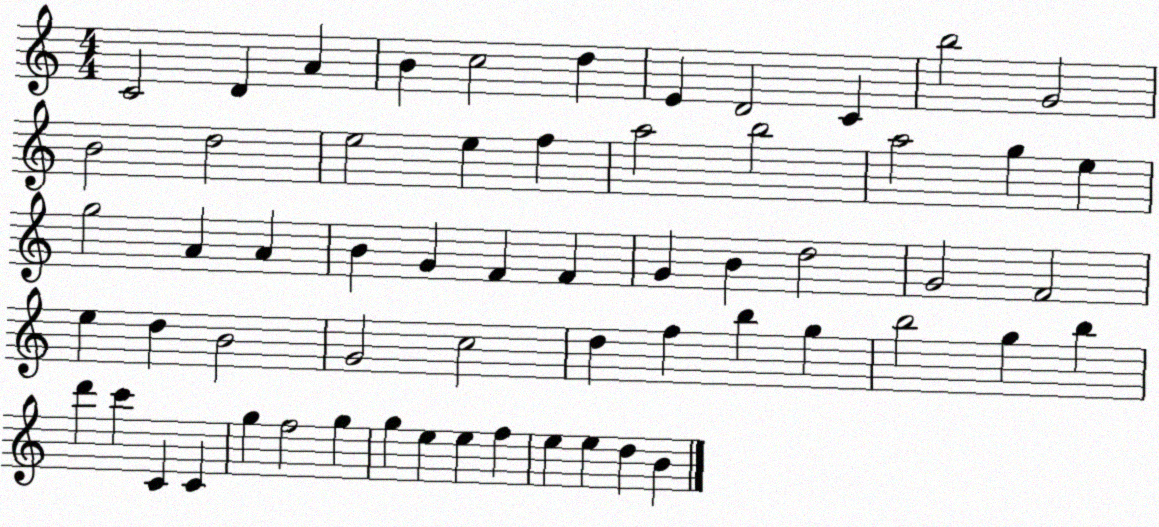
X:1
T:
M:4/4
L:1/8
K:C
C4 D2 A2 | B2 c4 d2 | E2 D4 C2 | b4 G4 |
B4 d4 | e4 e2 f2 | a4 b4 | a4 g2 e2 |
g4 A2 A2 | B2 G2 F2 F2 | G2 B2 d4 | G4 F4 |
e2 d2 B4 | G4 c4 | d2 f2 b2 g2 | b4 g2 b2 |
d'2 c'2 C2 C2 | g2 f4 g2 | g2 e2 e2 f2 | e2 e2 d2 B2 |]